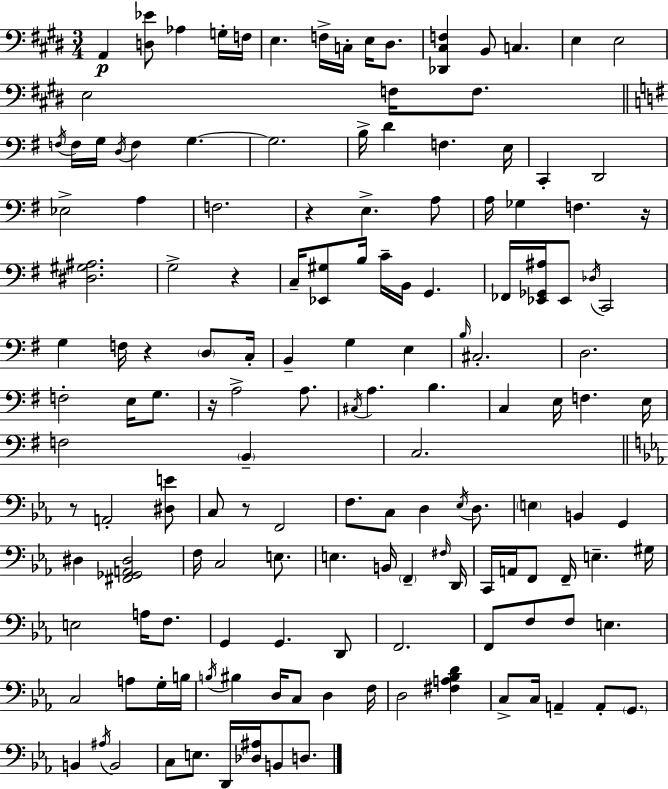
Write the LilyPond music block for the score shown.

{
  \clef bass
  \numericTimeSignature
  \time 3/4
  \key e \major
  a,4\p <d ees'>8 aes4 g16-. f16 | e4. f16-> c16-. e16 dis8. | <des, cis f>4 b,8 c4. | e4 e2 | \break e2 f16 f8. | \bar "||" \break \key e \minor \acciaccatura { f16 } f16 g16 \acciaccatura { d16 } f4 g4.~ | g2. | b16-> d'4 f4. e16 | c,4-. d,2 | \break ees2-> a4 | f2. | r4 e4.-> a8 | a16 ges4 f4. r16 | \break <dis gis ais>2. | g2-> r4 | c16-- <ees, gis>8 b16 c'16-- b,16 g,4. | fes,16 <ees, ges, ais>16 ees,8 \acciaccatura { des16 } c,2 | \break g4 f16 r4 \parenthesize d8 c16-. | b,4-- g4 e4 | \grace { b16 } cis2.-. | d2. | \break f2-. e16 g8. | r16 a2-> a8. | \acciaccatura { cis16 } a4. b4. | c4 e16 f4. e16 | \break f2 \parenthesize b,4-- | c2. | \bar "||" \break \key ees \major r8 a,2-. <dis e'>8 | c8 r8 f,2 | f8. c8 d4 \acciaccatura { ees16 } d8. | \parenthesize e4 b,4 g,4 | \break dis4 <fis, ges, a, dis>2 | f16 c2 e8. | e4. b,16 \parenthesize f,4-- \grace { fis16 } d,16 | c,16 a,16 f,8 f,16-- e4.-- gis16 | \break e2 a16 f8. | g,4 g,4. d,8 | f,2. | f,8 f8 f8 e4. | \break c2 a8 g16-. b16 | \acciaccatura { b16 } bis4 d16 c8 d4 f16 | d2 <fis a bes d'>4 | c8-> c16 a,4-- a,8-. \parenthesize g,8. | \break b,4 \acciaccatura { ais16 } b,2 | c8 e8. d,16 <des ais>16 b,8 d8. | \bar "|."
}